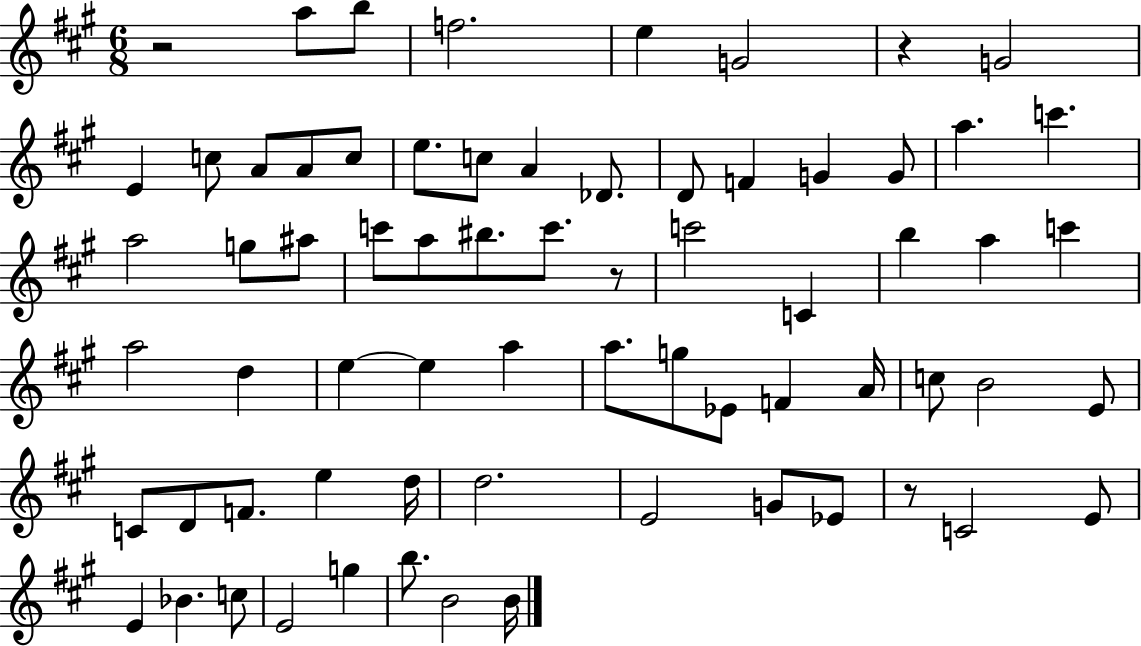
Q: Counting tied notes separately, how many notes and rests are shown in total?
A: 69